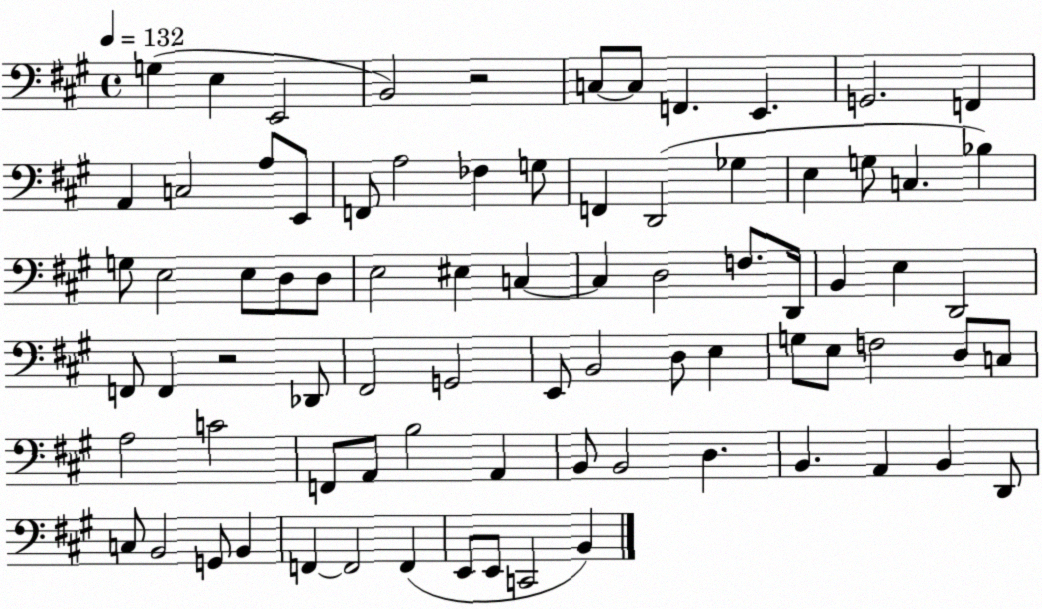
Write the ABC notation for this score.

X:1
T:
M:C
L:1/8
Q:1/4=132
K:A clef=bass
(=G,2 E,2 E,,4 | B,,4) z4 | =C,- =C, =F,,3 E,,3 | =G,,6 =F,,2 |
A,,2 =C,4 A, E,, | =F,, A,4 _F,2 =G, | =F,,2 (D,,4 _G,2 | E,2 =G, =C,3 _B,2) |
=G, E,4 E, D, D, | E,4 ^E,2 =C,2- | =C,2 D,4 =F,3/2 D,,/2 | B,,2 E,2 D,,4 |
=F,, =F,,2 z4 _D,, | F,,4 =G,,4 | E,, B,,4 D, E,2 | =G, E, =F,4 D, =C, |
A,4 =C4 | =F,, A,, B,4 A,,2 | B,, B,,4 D,3 | B,,3 A,,2 B,,2 D,, |
=C, B,,4 =G,, B,,2 | =F,,2- =F,,4 (=F,,2 | E,, E,, =C,,4 B,,2) |]